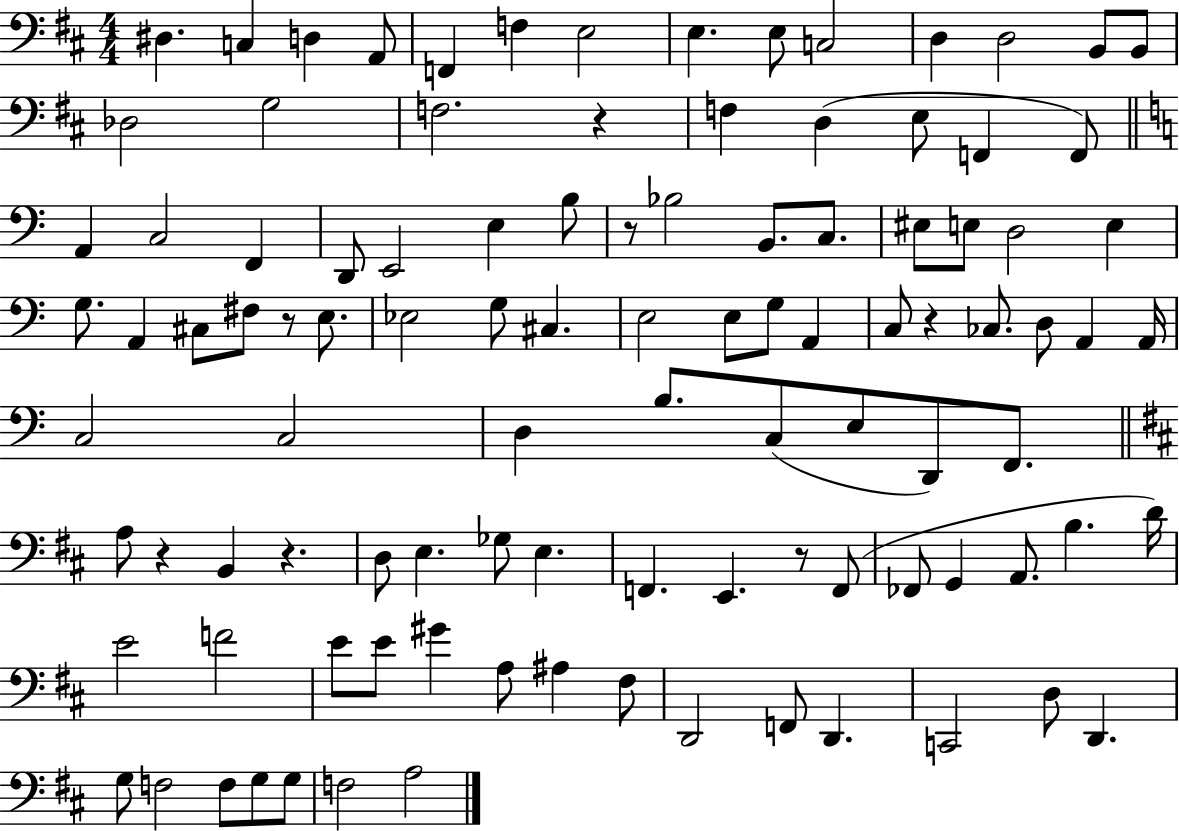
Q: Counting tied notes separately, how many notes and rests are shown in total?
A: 103